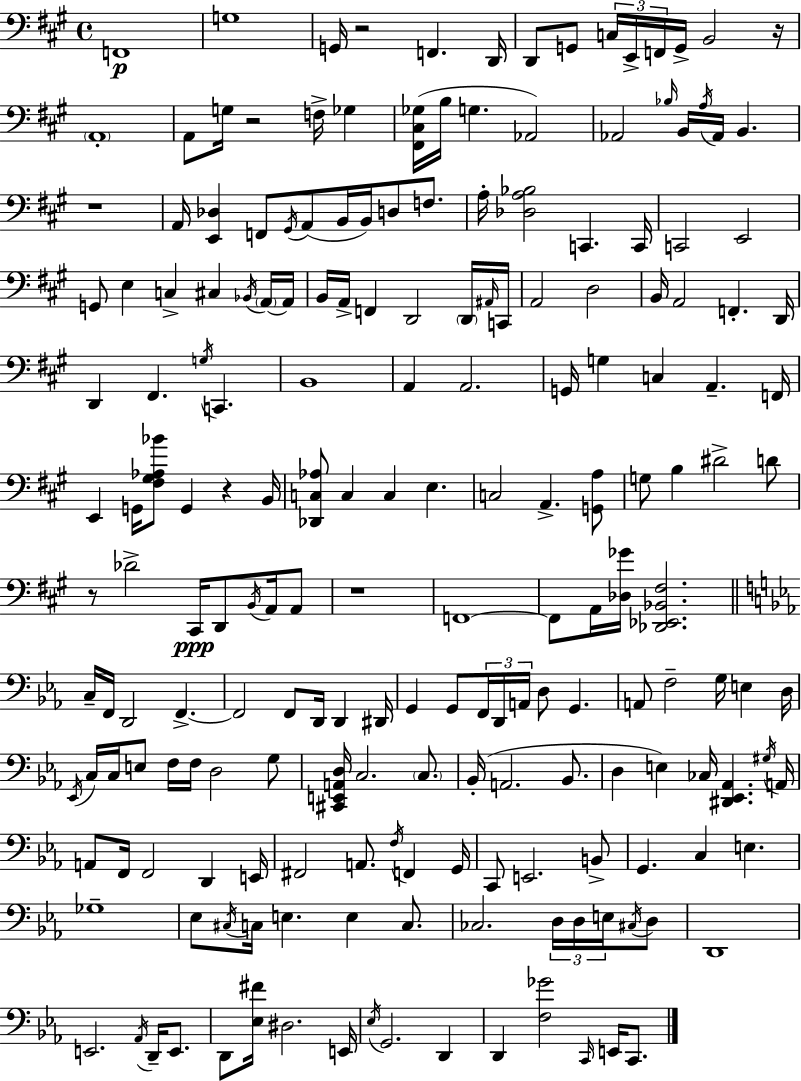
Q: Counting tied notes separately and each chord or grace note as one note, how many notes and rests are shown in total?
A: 195